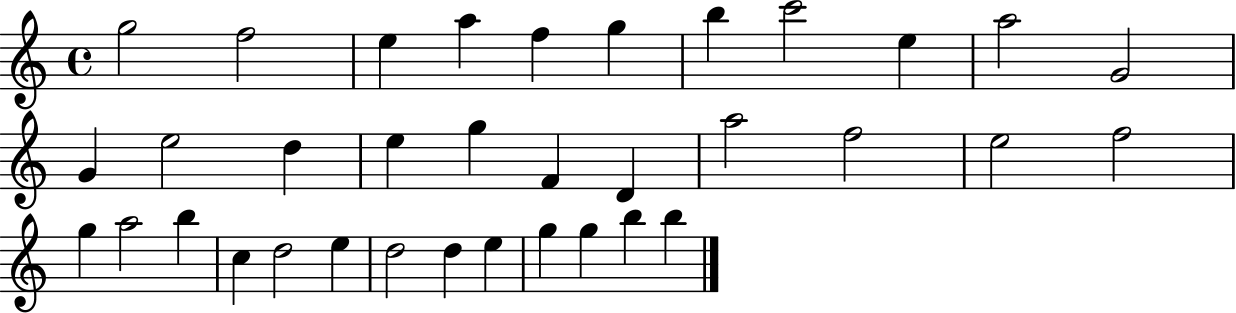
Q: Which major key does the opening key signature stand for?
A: C major